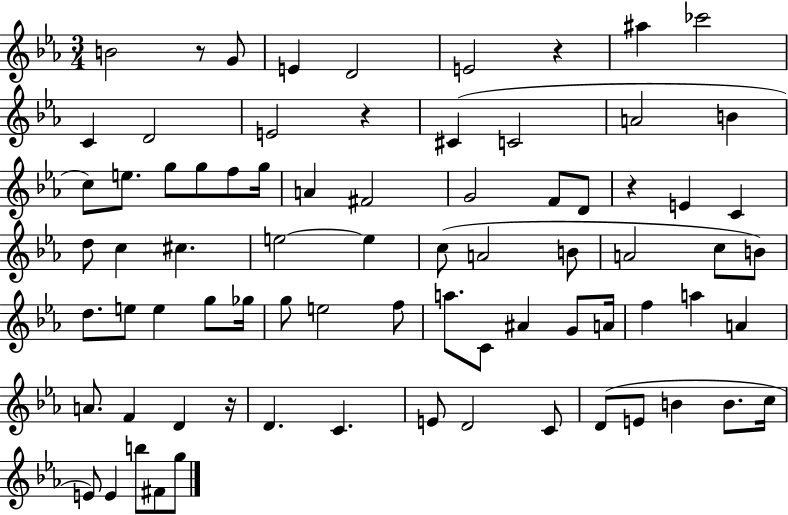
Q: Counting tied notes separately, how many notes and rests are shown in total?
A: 77